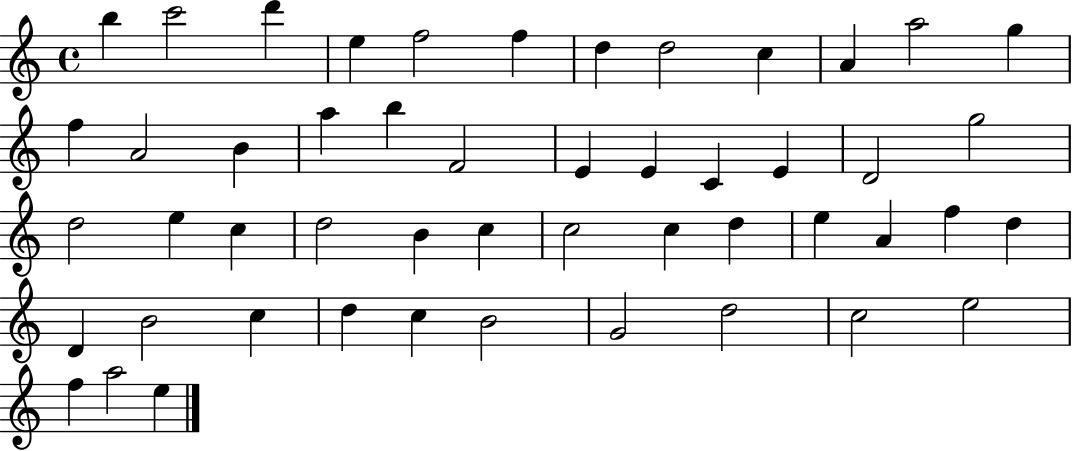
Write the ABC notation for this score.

X:1
T:
M:C
L:1/8
K:C
b2 c'4 d'2 | e2 f4 f2 | d2 d4 c2 | A2 a4 g2 |
f2 A4 B2 | a2 b2 F4 | E2 E2 C2 E2 | D4 g4 |
d4 e2 c2 | d4 B2 c2 | c4 c2 d2 | e2 A2 f2 d2 |
D2 B4 c2 | d2 c2 B4 | G4 d4 | c4 e4 |
f2 a4 e2 |]